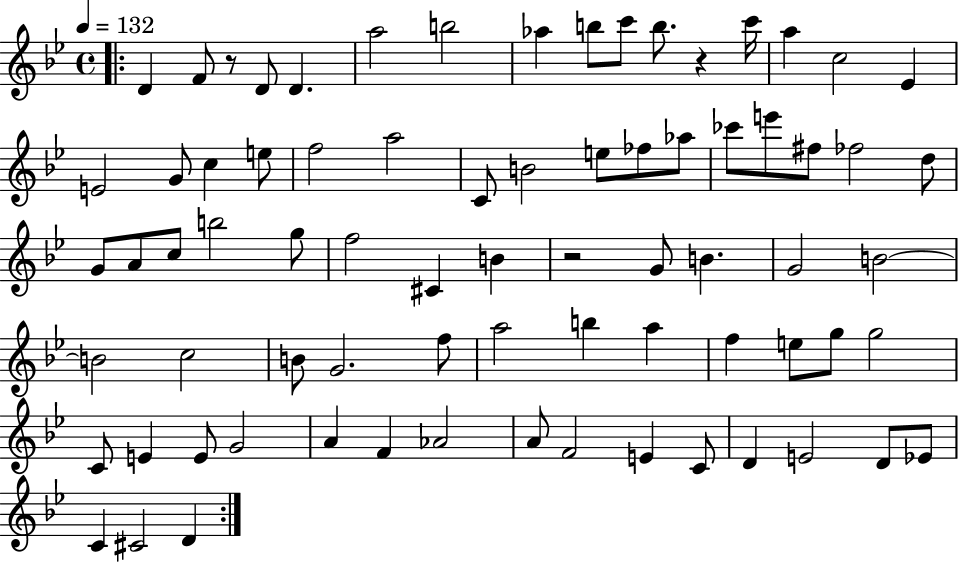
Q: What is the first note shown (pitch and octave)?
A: D4